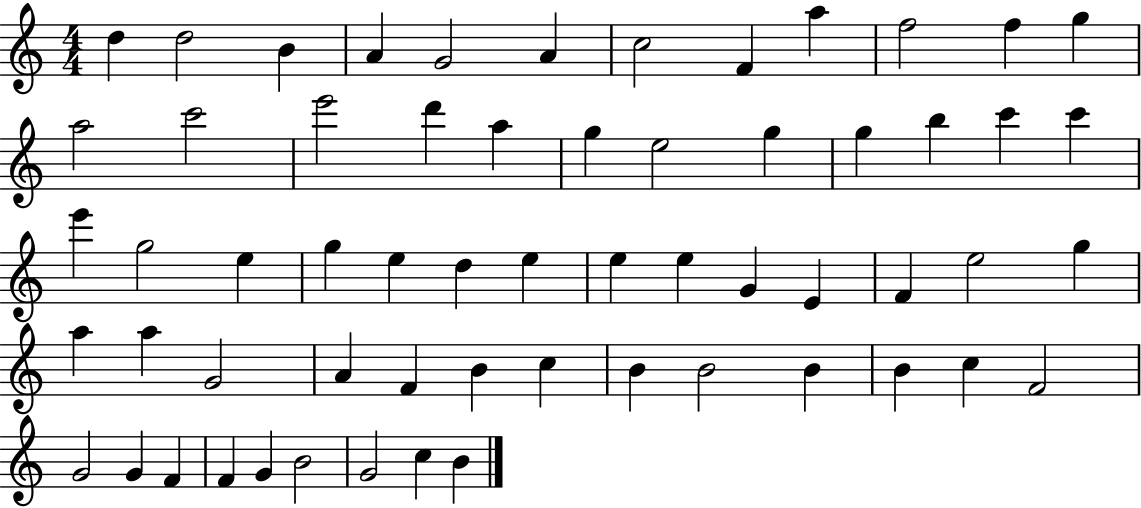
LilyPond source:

{
  \clef treble
  \numericTimeSignature
  \time 4/4
  \key c \major
  d''4 d''2 b'4 | a'4 g'2 a'4 | c''2 f'4 a''4 | f''2 f''4 g''4 | \break a''2 c'''2 | e'''2 d'''4 a''4 | g''4 e''2 g''4 | g''4 b''4 c'''4 c'''4 | \break e'''4 g''2 e''4 | g''4 e''4 d''4 e''4 | e''4 e''4 g'4 e'4 | f'4 e''2 g''4 | \break a''4 a''4 g'2 | a'4 f'4 b'4 c''4 | b'4 b'2 b'4 | b'4 c''4 f'2 | \break g'2 g'4 f'4 | f'4 g'4 b'2 | g'2 c''4 b'4 | \bar "|."
}